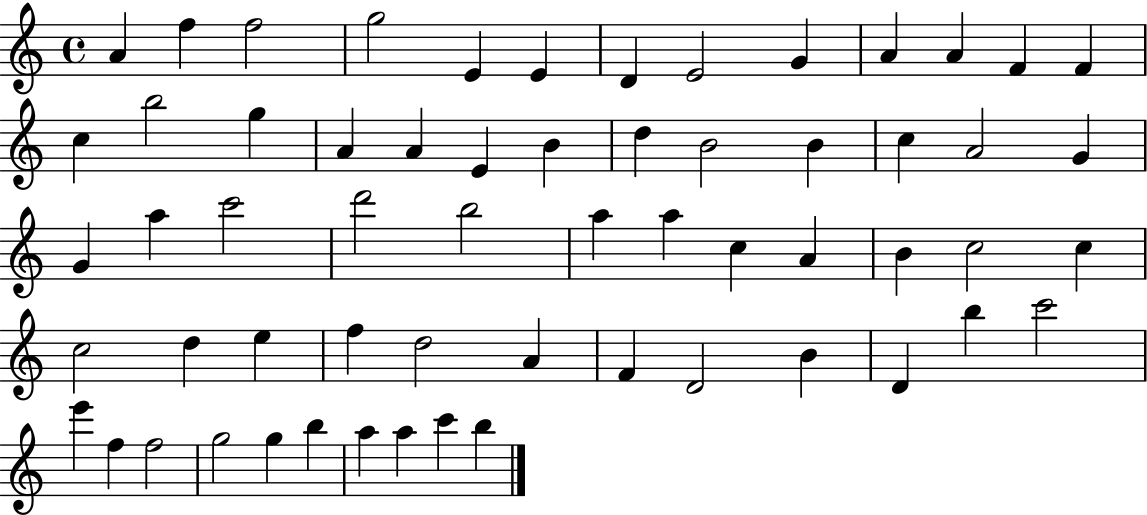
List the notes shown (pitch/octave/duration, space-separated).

A4/q F5/q F5/h G5/h E4/q E4/q D4/q E4/h G4/q A4/q A4/q F4/q F4/q C5/q B5/h G5/q A4/q A4/q E4/q B4/q D5/q B4/h B4/q C5/q A4/h G4/q G4/q A5/q C6/h D6/h B5/h A5/q A5/q C5/q A4/q B4/q C5/h C5/q C5/h D5/q E5/q F5/q D5/h A4/q F4/q D4/h B4/q D4/q B5/q C6/h E6/q F5/q F5/h G5/h G5/q B5/q A5/q A5/q C6/q B5/q